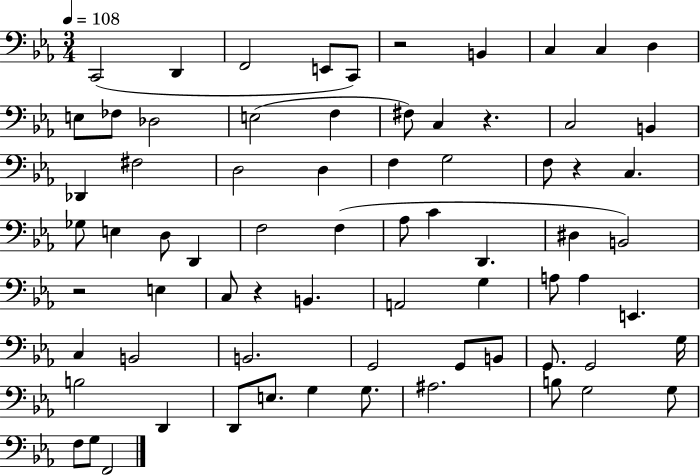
C2/h D2/q F2/h E2/e C2/e R/h B2/q C3/q C3/q D3/q E3/e Fb3/e Db3/h E3/h F3/q F#3/e C3/q R/q. C3/h B2/q Db2/q F#3/h D3/h D3/q F3/q G3/h F3/e R/q C3/q. Gb3/e E3/q D3/e D2/q F3/h F3/q Ab3/e C4/q D2/q. D#3/q B2/h R/h E3/q C3/e R/q B2/q. A2/h G3/q A3/e A3/q E2/q. C3/q B2/h B2/h. G2/h G2/e B2/e G2/e. G2/h G3/s B3/h D2/q D2/e E3/e. G3/q G3/e. A#3/h. B3/e G3/h G3/e F3/e G3/e F2/h